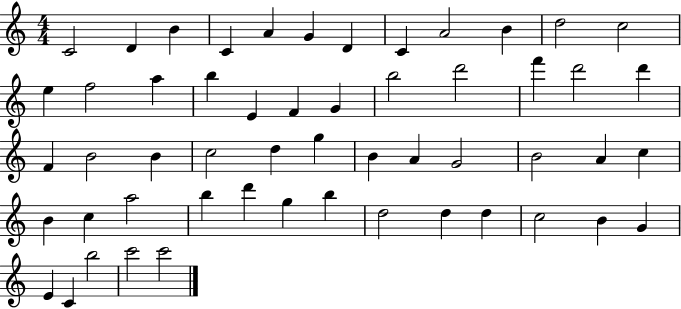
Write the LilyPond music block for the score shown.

{
  \clef treble
  \numericTimeSignature
  \time 4/4
  \key c \major
  c'2 d'4 b'4 | c'4 a'4 g'4 d'4 | c'4 a'2 b'4 | d''2 c''2 | \break e''4 f''2 a''4 | b''4 e'4 f'4 g'4 | b''2 d'''2 | f'''4 d'''2 d'''4 | \break f'4 b'2 b'4 | c''2 d''4 g''4 | b'4 a'4 g'2 | b'2 a'4 c''4 | \break b'4 c''4 a''2 | b''4 d'''4 g''4 b''4 | d''2 d''4 d''4 | c''2 b'4 g'4 | \break e'4 c'4 b''2 | c'''2 c'''2 | \bar "|."
}